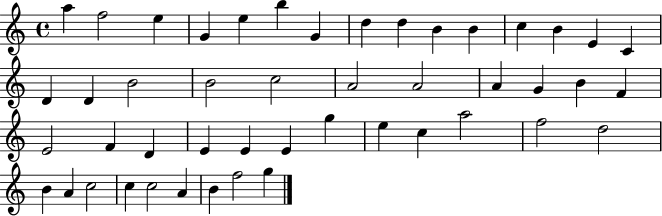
A5/q F5/h E5/q G4/q E5/q B5/q G4/q D5/q D5/q B4/q B4/q C5/q B4/q E4/q C4/q D4/q D4/q B4/h B4/h C5/h A4/h A4/h A4/q G4/q B4/q F4/q E4/h F4/q D4/q E4/q E4/q E4/q G5/q E5/q C5/q A5/h F5/h D5/h B4/q A4/q C5/h C5/q C5/h A4/q B4/q F5/h G5/q